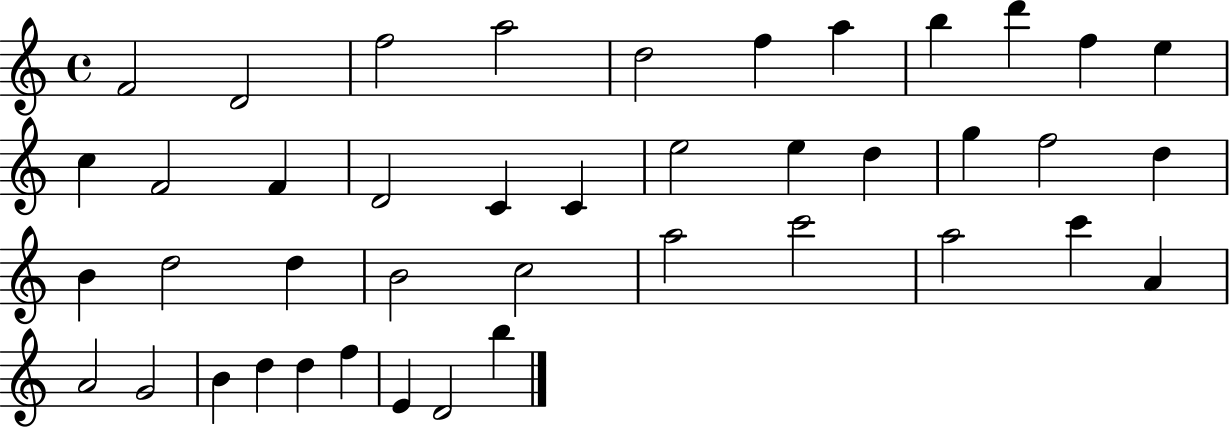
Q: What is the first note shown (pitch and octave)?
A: F4